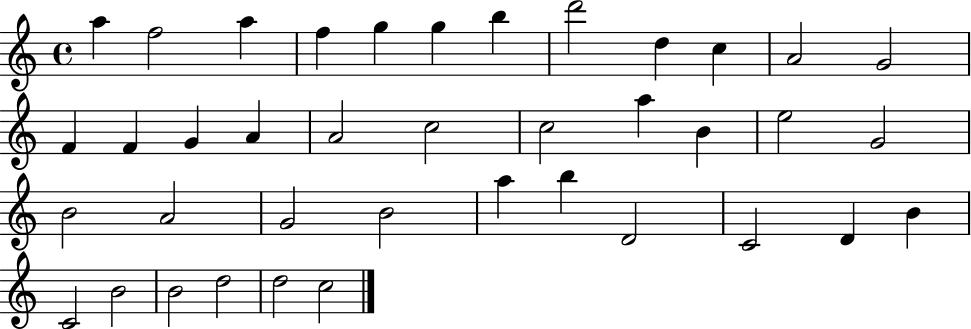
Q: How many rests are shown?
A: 0